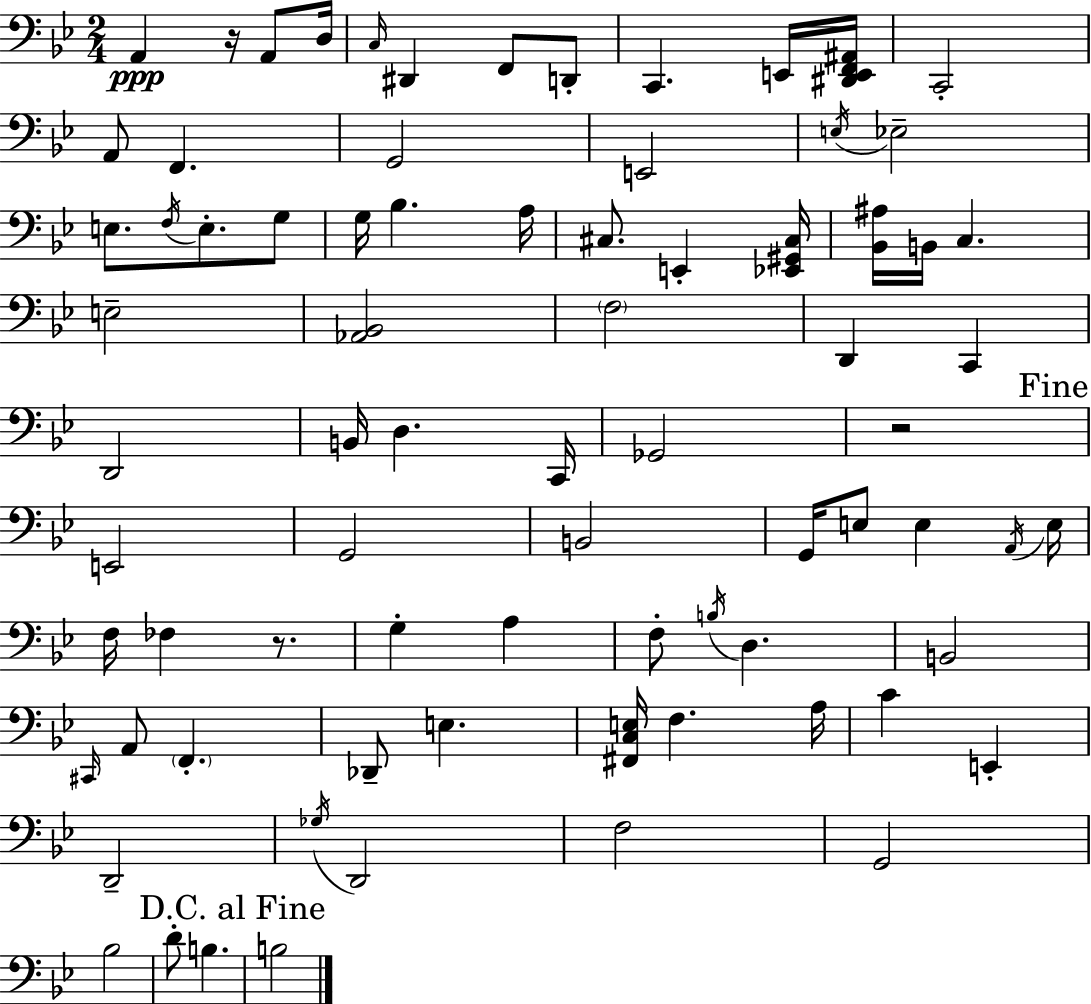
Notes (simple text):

A2/q R/s A2/e D3/s {C3/s} D#2/q F2/e D2/e C2/q. E2/s [D#2,E2,F2,A#2]/s C2/h A2/e F2/q. G2/h E2/h {E3/s} Eb3/h E3/e. {F3/s} E3/e. G3/e G3/s Bb3/q. A3/s C#3/e. E2/q [Eb2,G#2,C#3]/s [Bb2,A#3]/s B2/s C3/q. E3/h [Ab2,Bb2]/h F3/h D2/q C2/q D2/h B2/s D3/q. C2/s Gb2/h R/h E2/h G2/h B2/h G2/s E3/e E3/q {A2/s} E3/s F3/s Fb3/q R/e. G3/q A3/q F3/e {B3/s} D3/q. B2/h {C#2/s} A2/e F2/q. Db2/e E3/q. [F#2,C3,E3]/s F3/q. A3/s C4/q E2/q D2/h {Gb3/s} D2/h F3/h G2/h Bb3/h D4/e B3/q. B3/h